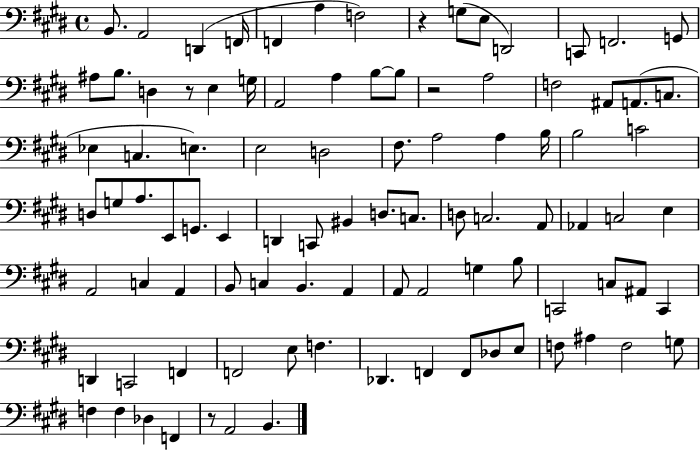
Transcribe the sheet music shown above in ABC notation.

X:1
T:
M:C
L:1/8
K:E clef=bass
B,,3/2 A,,4 (=D,,2 =F,,/2 | =F,,2 A,2 =F,4) | z2 (=G, E, =D,,4) | =C,, =F,,6 =G,, |
^A, B,3/2 =D,2 z E,2 =G,/2 | A,,4 A,2 B,- B, | z4 A,4 | =F,4 ^A,, (=A,,3/2 =C,3/2 |
_E,2 =C,3 =E,3) | E,4 =D,4 | F,3/2 A,4 A,2 B,/2 | B,4 =C4 |
=D, =G, A,3/2 E,, =G,,3/2 E,,2 | =D,,2 =C,, ^B,,2 =D,3/2 =C,3/2 | =D, =C,6 A,, | _A,,2 =C,4 E,2 |
A,,4 =C,2 A,,2 | B,, =C,2 B,,3 A,,2 | A,, A,,4 =G,2 B, | =C,,4 =C, ^A,, =C,,2 |
=D,,2 =C,,4 =F,,2 | =F,,4 E, =F,3 | _D,,3 =F,,2 =F,, _D, E, | =F, ^A,2 =F,4 =G, |
=F,2 =F,2 _D,2 =F,,2 | z A,,4 B,,3 |]